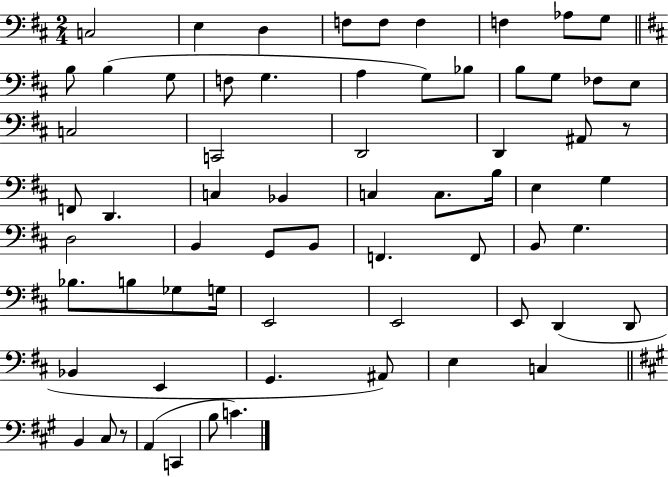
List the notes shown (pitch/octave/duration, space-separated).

C3/h E3/q D3/q F3/e F3/e F3/q F3/q Ab3/e G3/e B3/e B3/q G3/e F3/e G3/q. A3/q G3/e Bb3/e B3/e G3/e Fb3/e E3/e C3/h C2/h D2/h D2/q A#2/e R/e F2/e D2/q. C3/q Bb2/q C3/q C3/e. B3/s E3/q G3/q D3/h B2/q G2/e B2/e F2/q. F2/e B2/e G3/q. Bb3/e. B3/e Gb3/e G3/s E2/h E2/h E2/e D2/q D2/e Bb2/q E2/q G2/q. A#2/e E3/q C3/q B2/q C#3/e R/e A2/q C2/q B3/e C4/q.